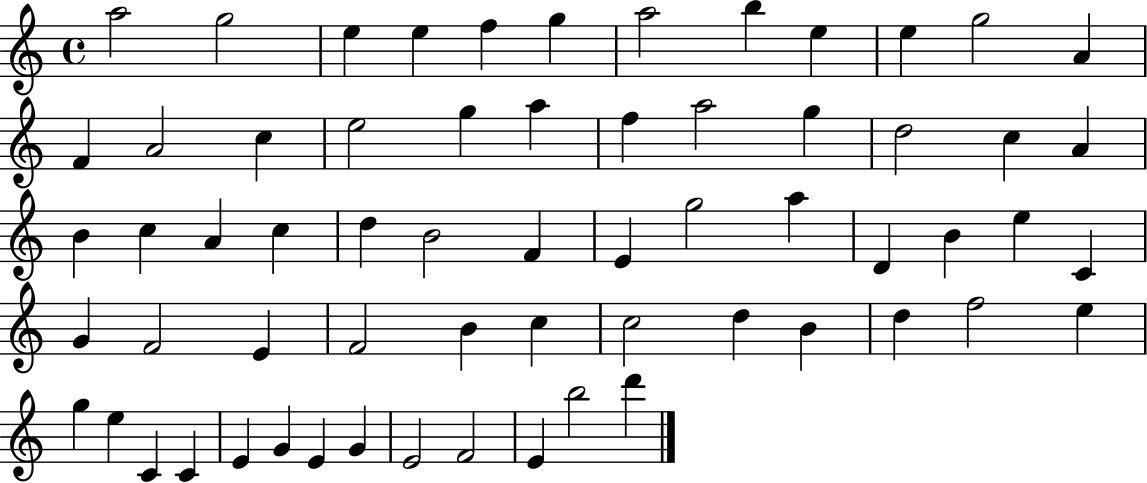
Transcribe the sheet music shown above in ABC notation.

X:1
T:
M:C
L:1/8
K:C
a4 g4 | e2 e2 f2 g2 | a4 b2 e2 | e2 g4 A2 |
F2 A4 c2 | e4 g2 a2 | f2 a4 g2 | d4 c2 A2 |
B2 c2 A2 c2 | d2 B4 F2 | E2 g4 a2 | D2 B2 e2 C2 |
G2 F4 E2 | F4 B2 c2 | c4 d2 B2 | d2 f4 e2 |
g2 e2 C2 C2 | E2 G2 E2 G2 | E4 F4 | E2 b4 d'2 |]